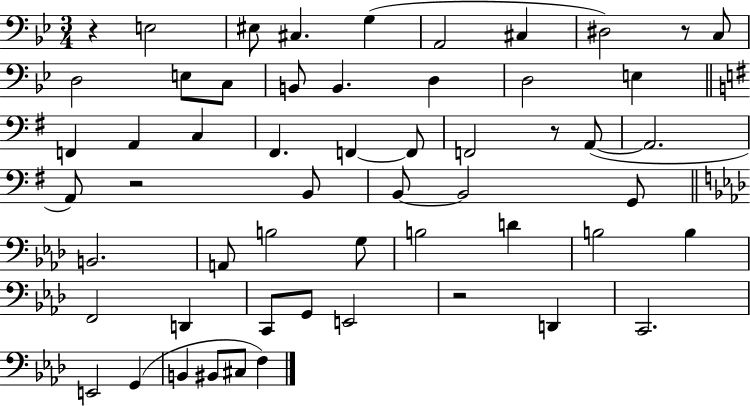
{
  \clef bass
  \numericTimeSignature
  \time 3/4
  \key bes \major
  r4 e2 | eis8 cis4. g4( | a,2 cis4 | dis2) r8 c8 | \break d2 e8 c8 | b,8 b,4. d4 | d2 e4 | \bar "||" \break \key g \major f,4 a,4 c4 | fis,4. f,4~ f,8 | f,2 r8 a,8~( | a,2. | \break a,8) r2 b,8 | b,8~ b,2 g,8 | \bar "||" \break \key aes \major b,2. | a,8 b2 g8 | b2 d'4 | b2 b4 | \break f,2 d,4 | c,8 g,8 e,2 | r2 d,4 | c,2. | \break e,2 g,4( | b,4 bis,8 cis8 f4) | \bar "|."
}